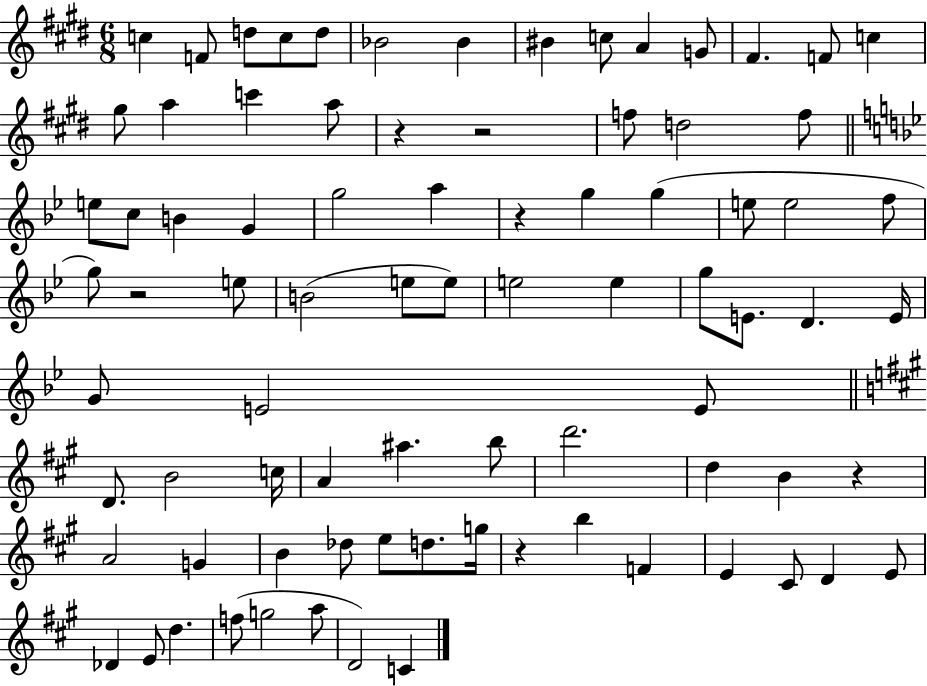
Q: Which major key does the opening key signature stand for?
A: E major